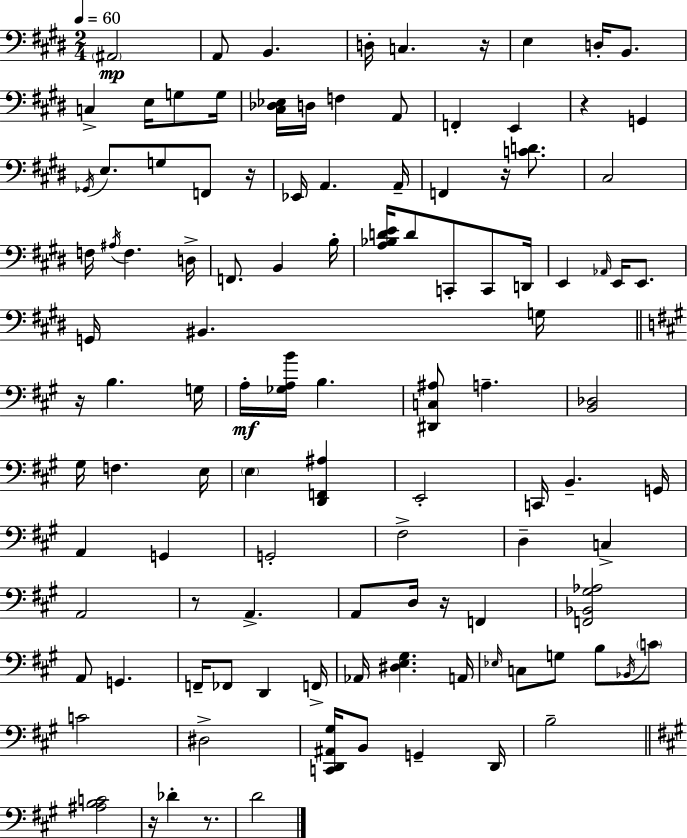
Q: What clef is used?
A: bass